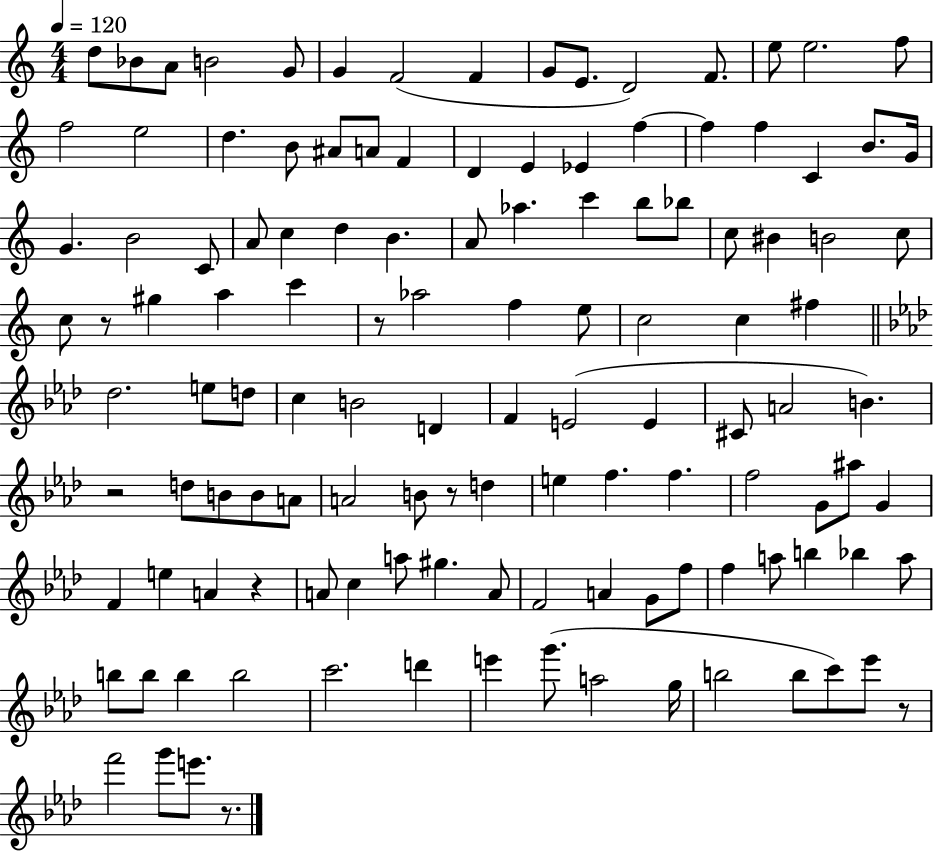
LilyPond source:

{
  \clef treble
  \numericTimeSignature
  \time 4/4
  \key c \major
  \tempo 4 = 120
  d''8 bes'8 a'8 b'2 g'8 | g'4 f'2( f'4 | g'8 e'8. d'2) f'8. | e''8 e''2. f''8 | \break f''2 e''2 | d''4. b'8 ais'8 a'8 f'4 | d'4 e'4 ees'4 f''4~ | f''4 f''4 c'4 b'8. g'16 | \break g'4. b'2 c'8 | a'8 c''4 d''4 b'4. | a'8 aes''4. c'''4 b''8 bes''8 | c''8 bis'4 b'2 c''8 | \break c''8 r8 gis''4 a''4 c'''4 | r8 aes''2 f''4 e''8 | c''2 c''4 fis''4 | \bar "||" \break \key aes \major des''2. e''8 d''8 | c''4 b'2 d'4 | f'4 e'2( e'4 | cis'8 a'2 b'4.) | \break r2 d''8 b'8 b'8 a'8 | a'2 b'8 r8 d''4 | e''4 f''4. f''4. | f''2 g'8 ais''8 g'4 | \break f'4 e''4 a'4 r4 | a'8 c''4 a''8 gis''4. a'8 | f'2 a'4 g'8 f''8 | f''4 a''8 b''4 bes''4 a''8 | \break b''8 b''8 b''4 b''2 | c'''2. d'''4 | e'''4 g'''8.( a''2 g''16 | b''2 b''8 c'''8) ees'''8 r8 | \break f'''2 g'''8 e'''8. r8. | \bar "|."
}